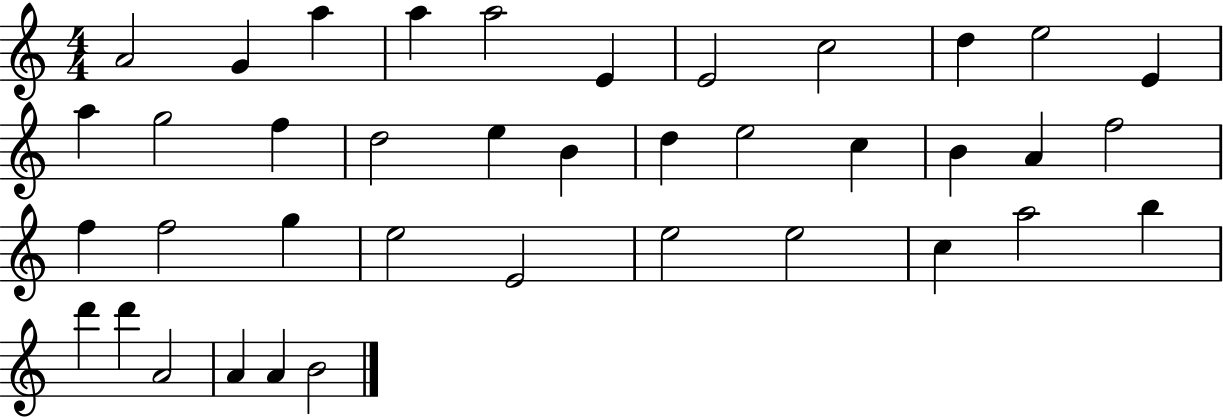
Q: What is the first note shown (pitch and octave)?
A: A4